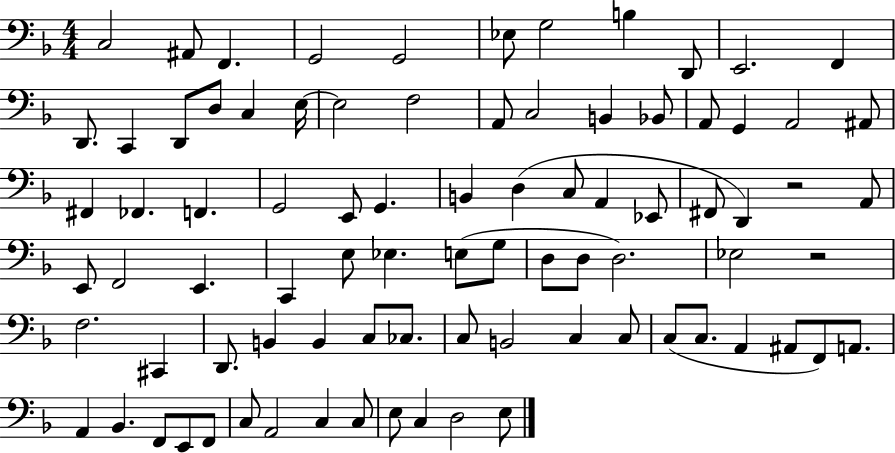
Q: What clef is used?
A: bass